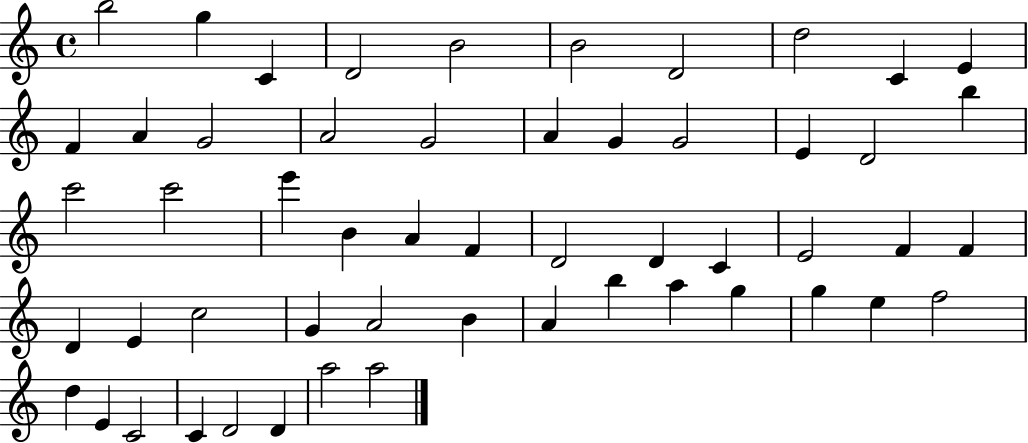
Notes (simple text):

B5/h G5/q C4/q D4/h B4/h B4/h D4/h D5/h C4/q E4/q F4/q A4/q G4/h A4/h G4/h A4/q G4/q G4/h E4/q D4/h B5/q C6/h C6/h E6/q B4/q A4/q F4/q D4/h D4/q C4/q E4/h F4/q F4/q D4/q E4/q C5/h G4/q A4/h B4/q A4/q B5/q A5/q G5/q G5/q E5/q F5/h D5/q E4/q C4/h C4/q D4/h D4/q A5/h A5/h